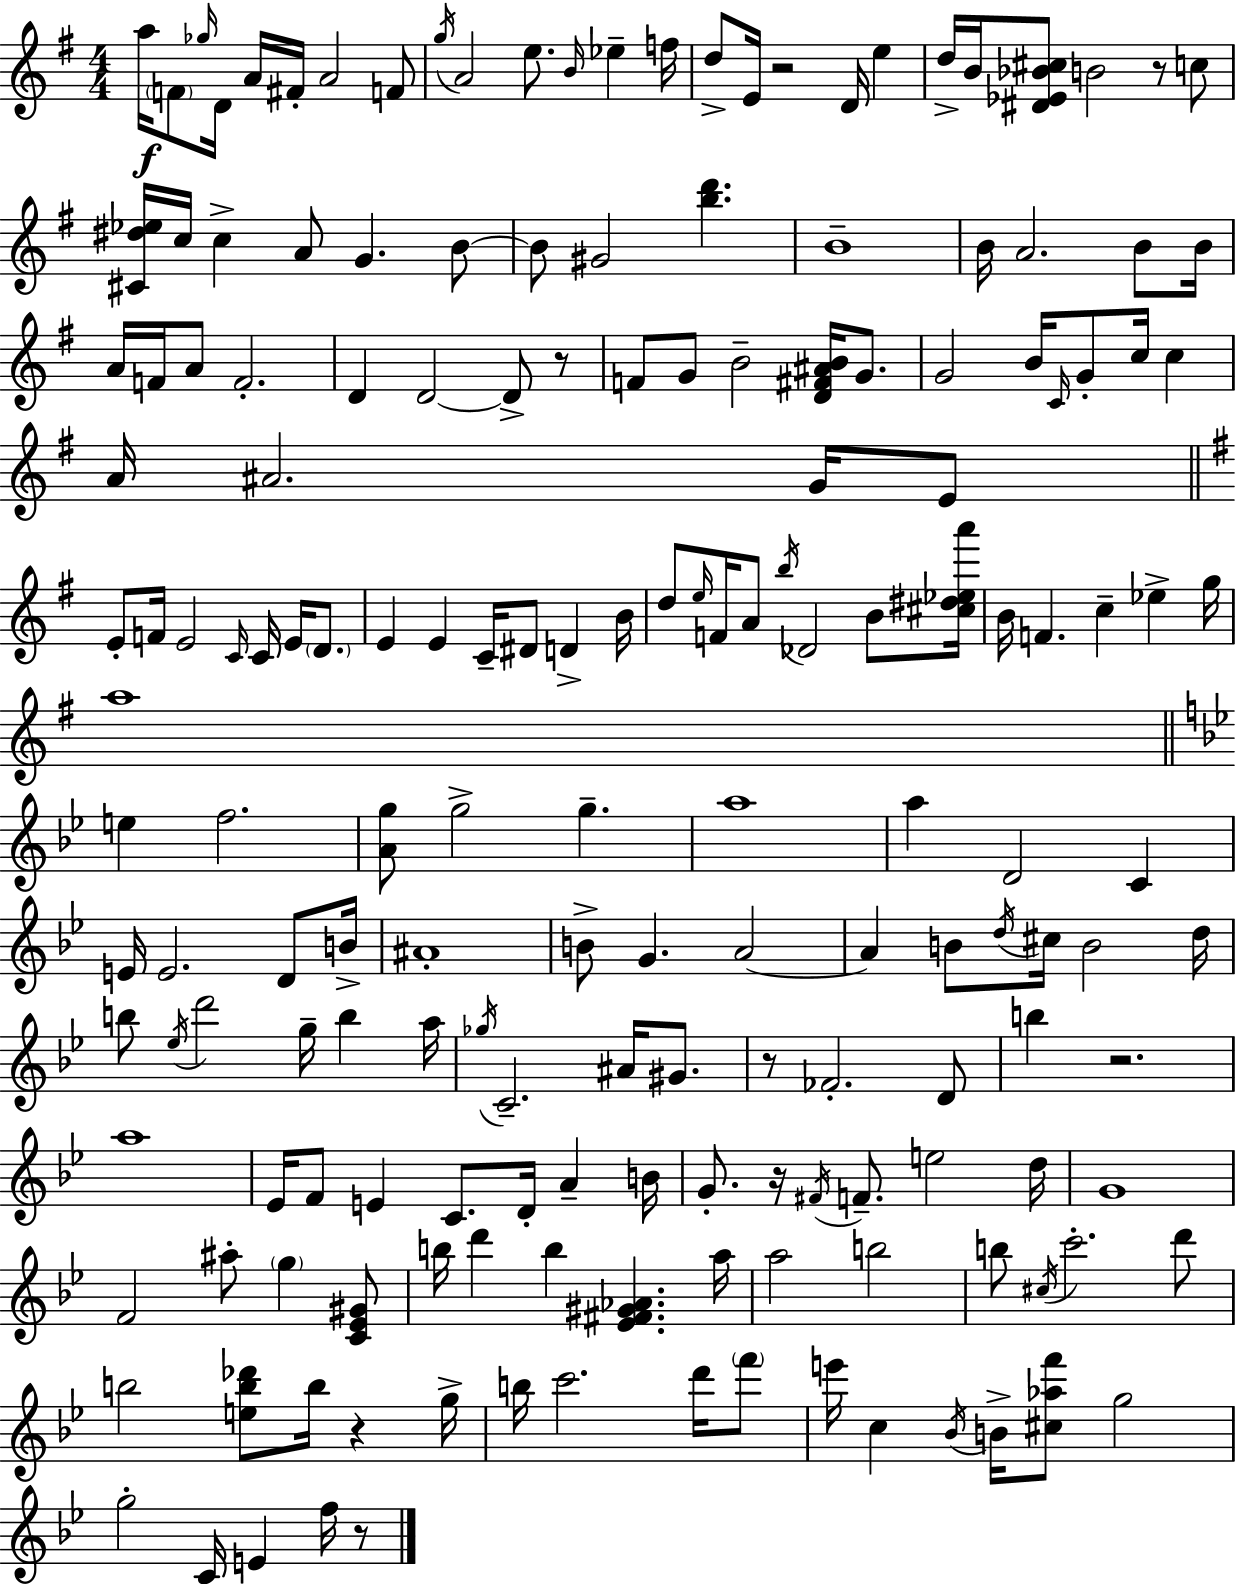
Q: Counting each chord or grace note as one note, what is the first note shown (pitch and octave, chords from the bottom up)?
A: A5